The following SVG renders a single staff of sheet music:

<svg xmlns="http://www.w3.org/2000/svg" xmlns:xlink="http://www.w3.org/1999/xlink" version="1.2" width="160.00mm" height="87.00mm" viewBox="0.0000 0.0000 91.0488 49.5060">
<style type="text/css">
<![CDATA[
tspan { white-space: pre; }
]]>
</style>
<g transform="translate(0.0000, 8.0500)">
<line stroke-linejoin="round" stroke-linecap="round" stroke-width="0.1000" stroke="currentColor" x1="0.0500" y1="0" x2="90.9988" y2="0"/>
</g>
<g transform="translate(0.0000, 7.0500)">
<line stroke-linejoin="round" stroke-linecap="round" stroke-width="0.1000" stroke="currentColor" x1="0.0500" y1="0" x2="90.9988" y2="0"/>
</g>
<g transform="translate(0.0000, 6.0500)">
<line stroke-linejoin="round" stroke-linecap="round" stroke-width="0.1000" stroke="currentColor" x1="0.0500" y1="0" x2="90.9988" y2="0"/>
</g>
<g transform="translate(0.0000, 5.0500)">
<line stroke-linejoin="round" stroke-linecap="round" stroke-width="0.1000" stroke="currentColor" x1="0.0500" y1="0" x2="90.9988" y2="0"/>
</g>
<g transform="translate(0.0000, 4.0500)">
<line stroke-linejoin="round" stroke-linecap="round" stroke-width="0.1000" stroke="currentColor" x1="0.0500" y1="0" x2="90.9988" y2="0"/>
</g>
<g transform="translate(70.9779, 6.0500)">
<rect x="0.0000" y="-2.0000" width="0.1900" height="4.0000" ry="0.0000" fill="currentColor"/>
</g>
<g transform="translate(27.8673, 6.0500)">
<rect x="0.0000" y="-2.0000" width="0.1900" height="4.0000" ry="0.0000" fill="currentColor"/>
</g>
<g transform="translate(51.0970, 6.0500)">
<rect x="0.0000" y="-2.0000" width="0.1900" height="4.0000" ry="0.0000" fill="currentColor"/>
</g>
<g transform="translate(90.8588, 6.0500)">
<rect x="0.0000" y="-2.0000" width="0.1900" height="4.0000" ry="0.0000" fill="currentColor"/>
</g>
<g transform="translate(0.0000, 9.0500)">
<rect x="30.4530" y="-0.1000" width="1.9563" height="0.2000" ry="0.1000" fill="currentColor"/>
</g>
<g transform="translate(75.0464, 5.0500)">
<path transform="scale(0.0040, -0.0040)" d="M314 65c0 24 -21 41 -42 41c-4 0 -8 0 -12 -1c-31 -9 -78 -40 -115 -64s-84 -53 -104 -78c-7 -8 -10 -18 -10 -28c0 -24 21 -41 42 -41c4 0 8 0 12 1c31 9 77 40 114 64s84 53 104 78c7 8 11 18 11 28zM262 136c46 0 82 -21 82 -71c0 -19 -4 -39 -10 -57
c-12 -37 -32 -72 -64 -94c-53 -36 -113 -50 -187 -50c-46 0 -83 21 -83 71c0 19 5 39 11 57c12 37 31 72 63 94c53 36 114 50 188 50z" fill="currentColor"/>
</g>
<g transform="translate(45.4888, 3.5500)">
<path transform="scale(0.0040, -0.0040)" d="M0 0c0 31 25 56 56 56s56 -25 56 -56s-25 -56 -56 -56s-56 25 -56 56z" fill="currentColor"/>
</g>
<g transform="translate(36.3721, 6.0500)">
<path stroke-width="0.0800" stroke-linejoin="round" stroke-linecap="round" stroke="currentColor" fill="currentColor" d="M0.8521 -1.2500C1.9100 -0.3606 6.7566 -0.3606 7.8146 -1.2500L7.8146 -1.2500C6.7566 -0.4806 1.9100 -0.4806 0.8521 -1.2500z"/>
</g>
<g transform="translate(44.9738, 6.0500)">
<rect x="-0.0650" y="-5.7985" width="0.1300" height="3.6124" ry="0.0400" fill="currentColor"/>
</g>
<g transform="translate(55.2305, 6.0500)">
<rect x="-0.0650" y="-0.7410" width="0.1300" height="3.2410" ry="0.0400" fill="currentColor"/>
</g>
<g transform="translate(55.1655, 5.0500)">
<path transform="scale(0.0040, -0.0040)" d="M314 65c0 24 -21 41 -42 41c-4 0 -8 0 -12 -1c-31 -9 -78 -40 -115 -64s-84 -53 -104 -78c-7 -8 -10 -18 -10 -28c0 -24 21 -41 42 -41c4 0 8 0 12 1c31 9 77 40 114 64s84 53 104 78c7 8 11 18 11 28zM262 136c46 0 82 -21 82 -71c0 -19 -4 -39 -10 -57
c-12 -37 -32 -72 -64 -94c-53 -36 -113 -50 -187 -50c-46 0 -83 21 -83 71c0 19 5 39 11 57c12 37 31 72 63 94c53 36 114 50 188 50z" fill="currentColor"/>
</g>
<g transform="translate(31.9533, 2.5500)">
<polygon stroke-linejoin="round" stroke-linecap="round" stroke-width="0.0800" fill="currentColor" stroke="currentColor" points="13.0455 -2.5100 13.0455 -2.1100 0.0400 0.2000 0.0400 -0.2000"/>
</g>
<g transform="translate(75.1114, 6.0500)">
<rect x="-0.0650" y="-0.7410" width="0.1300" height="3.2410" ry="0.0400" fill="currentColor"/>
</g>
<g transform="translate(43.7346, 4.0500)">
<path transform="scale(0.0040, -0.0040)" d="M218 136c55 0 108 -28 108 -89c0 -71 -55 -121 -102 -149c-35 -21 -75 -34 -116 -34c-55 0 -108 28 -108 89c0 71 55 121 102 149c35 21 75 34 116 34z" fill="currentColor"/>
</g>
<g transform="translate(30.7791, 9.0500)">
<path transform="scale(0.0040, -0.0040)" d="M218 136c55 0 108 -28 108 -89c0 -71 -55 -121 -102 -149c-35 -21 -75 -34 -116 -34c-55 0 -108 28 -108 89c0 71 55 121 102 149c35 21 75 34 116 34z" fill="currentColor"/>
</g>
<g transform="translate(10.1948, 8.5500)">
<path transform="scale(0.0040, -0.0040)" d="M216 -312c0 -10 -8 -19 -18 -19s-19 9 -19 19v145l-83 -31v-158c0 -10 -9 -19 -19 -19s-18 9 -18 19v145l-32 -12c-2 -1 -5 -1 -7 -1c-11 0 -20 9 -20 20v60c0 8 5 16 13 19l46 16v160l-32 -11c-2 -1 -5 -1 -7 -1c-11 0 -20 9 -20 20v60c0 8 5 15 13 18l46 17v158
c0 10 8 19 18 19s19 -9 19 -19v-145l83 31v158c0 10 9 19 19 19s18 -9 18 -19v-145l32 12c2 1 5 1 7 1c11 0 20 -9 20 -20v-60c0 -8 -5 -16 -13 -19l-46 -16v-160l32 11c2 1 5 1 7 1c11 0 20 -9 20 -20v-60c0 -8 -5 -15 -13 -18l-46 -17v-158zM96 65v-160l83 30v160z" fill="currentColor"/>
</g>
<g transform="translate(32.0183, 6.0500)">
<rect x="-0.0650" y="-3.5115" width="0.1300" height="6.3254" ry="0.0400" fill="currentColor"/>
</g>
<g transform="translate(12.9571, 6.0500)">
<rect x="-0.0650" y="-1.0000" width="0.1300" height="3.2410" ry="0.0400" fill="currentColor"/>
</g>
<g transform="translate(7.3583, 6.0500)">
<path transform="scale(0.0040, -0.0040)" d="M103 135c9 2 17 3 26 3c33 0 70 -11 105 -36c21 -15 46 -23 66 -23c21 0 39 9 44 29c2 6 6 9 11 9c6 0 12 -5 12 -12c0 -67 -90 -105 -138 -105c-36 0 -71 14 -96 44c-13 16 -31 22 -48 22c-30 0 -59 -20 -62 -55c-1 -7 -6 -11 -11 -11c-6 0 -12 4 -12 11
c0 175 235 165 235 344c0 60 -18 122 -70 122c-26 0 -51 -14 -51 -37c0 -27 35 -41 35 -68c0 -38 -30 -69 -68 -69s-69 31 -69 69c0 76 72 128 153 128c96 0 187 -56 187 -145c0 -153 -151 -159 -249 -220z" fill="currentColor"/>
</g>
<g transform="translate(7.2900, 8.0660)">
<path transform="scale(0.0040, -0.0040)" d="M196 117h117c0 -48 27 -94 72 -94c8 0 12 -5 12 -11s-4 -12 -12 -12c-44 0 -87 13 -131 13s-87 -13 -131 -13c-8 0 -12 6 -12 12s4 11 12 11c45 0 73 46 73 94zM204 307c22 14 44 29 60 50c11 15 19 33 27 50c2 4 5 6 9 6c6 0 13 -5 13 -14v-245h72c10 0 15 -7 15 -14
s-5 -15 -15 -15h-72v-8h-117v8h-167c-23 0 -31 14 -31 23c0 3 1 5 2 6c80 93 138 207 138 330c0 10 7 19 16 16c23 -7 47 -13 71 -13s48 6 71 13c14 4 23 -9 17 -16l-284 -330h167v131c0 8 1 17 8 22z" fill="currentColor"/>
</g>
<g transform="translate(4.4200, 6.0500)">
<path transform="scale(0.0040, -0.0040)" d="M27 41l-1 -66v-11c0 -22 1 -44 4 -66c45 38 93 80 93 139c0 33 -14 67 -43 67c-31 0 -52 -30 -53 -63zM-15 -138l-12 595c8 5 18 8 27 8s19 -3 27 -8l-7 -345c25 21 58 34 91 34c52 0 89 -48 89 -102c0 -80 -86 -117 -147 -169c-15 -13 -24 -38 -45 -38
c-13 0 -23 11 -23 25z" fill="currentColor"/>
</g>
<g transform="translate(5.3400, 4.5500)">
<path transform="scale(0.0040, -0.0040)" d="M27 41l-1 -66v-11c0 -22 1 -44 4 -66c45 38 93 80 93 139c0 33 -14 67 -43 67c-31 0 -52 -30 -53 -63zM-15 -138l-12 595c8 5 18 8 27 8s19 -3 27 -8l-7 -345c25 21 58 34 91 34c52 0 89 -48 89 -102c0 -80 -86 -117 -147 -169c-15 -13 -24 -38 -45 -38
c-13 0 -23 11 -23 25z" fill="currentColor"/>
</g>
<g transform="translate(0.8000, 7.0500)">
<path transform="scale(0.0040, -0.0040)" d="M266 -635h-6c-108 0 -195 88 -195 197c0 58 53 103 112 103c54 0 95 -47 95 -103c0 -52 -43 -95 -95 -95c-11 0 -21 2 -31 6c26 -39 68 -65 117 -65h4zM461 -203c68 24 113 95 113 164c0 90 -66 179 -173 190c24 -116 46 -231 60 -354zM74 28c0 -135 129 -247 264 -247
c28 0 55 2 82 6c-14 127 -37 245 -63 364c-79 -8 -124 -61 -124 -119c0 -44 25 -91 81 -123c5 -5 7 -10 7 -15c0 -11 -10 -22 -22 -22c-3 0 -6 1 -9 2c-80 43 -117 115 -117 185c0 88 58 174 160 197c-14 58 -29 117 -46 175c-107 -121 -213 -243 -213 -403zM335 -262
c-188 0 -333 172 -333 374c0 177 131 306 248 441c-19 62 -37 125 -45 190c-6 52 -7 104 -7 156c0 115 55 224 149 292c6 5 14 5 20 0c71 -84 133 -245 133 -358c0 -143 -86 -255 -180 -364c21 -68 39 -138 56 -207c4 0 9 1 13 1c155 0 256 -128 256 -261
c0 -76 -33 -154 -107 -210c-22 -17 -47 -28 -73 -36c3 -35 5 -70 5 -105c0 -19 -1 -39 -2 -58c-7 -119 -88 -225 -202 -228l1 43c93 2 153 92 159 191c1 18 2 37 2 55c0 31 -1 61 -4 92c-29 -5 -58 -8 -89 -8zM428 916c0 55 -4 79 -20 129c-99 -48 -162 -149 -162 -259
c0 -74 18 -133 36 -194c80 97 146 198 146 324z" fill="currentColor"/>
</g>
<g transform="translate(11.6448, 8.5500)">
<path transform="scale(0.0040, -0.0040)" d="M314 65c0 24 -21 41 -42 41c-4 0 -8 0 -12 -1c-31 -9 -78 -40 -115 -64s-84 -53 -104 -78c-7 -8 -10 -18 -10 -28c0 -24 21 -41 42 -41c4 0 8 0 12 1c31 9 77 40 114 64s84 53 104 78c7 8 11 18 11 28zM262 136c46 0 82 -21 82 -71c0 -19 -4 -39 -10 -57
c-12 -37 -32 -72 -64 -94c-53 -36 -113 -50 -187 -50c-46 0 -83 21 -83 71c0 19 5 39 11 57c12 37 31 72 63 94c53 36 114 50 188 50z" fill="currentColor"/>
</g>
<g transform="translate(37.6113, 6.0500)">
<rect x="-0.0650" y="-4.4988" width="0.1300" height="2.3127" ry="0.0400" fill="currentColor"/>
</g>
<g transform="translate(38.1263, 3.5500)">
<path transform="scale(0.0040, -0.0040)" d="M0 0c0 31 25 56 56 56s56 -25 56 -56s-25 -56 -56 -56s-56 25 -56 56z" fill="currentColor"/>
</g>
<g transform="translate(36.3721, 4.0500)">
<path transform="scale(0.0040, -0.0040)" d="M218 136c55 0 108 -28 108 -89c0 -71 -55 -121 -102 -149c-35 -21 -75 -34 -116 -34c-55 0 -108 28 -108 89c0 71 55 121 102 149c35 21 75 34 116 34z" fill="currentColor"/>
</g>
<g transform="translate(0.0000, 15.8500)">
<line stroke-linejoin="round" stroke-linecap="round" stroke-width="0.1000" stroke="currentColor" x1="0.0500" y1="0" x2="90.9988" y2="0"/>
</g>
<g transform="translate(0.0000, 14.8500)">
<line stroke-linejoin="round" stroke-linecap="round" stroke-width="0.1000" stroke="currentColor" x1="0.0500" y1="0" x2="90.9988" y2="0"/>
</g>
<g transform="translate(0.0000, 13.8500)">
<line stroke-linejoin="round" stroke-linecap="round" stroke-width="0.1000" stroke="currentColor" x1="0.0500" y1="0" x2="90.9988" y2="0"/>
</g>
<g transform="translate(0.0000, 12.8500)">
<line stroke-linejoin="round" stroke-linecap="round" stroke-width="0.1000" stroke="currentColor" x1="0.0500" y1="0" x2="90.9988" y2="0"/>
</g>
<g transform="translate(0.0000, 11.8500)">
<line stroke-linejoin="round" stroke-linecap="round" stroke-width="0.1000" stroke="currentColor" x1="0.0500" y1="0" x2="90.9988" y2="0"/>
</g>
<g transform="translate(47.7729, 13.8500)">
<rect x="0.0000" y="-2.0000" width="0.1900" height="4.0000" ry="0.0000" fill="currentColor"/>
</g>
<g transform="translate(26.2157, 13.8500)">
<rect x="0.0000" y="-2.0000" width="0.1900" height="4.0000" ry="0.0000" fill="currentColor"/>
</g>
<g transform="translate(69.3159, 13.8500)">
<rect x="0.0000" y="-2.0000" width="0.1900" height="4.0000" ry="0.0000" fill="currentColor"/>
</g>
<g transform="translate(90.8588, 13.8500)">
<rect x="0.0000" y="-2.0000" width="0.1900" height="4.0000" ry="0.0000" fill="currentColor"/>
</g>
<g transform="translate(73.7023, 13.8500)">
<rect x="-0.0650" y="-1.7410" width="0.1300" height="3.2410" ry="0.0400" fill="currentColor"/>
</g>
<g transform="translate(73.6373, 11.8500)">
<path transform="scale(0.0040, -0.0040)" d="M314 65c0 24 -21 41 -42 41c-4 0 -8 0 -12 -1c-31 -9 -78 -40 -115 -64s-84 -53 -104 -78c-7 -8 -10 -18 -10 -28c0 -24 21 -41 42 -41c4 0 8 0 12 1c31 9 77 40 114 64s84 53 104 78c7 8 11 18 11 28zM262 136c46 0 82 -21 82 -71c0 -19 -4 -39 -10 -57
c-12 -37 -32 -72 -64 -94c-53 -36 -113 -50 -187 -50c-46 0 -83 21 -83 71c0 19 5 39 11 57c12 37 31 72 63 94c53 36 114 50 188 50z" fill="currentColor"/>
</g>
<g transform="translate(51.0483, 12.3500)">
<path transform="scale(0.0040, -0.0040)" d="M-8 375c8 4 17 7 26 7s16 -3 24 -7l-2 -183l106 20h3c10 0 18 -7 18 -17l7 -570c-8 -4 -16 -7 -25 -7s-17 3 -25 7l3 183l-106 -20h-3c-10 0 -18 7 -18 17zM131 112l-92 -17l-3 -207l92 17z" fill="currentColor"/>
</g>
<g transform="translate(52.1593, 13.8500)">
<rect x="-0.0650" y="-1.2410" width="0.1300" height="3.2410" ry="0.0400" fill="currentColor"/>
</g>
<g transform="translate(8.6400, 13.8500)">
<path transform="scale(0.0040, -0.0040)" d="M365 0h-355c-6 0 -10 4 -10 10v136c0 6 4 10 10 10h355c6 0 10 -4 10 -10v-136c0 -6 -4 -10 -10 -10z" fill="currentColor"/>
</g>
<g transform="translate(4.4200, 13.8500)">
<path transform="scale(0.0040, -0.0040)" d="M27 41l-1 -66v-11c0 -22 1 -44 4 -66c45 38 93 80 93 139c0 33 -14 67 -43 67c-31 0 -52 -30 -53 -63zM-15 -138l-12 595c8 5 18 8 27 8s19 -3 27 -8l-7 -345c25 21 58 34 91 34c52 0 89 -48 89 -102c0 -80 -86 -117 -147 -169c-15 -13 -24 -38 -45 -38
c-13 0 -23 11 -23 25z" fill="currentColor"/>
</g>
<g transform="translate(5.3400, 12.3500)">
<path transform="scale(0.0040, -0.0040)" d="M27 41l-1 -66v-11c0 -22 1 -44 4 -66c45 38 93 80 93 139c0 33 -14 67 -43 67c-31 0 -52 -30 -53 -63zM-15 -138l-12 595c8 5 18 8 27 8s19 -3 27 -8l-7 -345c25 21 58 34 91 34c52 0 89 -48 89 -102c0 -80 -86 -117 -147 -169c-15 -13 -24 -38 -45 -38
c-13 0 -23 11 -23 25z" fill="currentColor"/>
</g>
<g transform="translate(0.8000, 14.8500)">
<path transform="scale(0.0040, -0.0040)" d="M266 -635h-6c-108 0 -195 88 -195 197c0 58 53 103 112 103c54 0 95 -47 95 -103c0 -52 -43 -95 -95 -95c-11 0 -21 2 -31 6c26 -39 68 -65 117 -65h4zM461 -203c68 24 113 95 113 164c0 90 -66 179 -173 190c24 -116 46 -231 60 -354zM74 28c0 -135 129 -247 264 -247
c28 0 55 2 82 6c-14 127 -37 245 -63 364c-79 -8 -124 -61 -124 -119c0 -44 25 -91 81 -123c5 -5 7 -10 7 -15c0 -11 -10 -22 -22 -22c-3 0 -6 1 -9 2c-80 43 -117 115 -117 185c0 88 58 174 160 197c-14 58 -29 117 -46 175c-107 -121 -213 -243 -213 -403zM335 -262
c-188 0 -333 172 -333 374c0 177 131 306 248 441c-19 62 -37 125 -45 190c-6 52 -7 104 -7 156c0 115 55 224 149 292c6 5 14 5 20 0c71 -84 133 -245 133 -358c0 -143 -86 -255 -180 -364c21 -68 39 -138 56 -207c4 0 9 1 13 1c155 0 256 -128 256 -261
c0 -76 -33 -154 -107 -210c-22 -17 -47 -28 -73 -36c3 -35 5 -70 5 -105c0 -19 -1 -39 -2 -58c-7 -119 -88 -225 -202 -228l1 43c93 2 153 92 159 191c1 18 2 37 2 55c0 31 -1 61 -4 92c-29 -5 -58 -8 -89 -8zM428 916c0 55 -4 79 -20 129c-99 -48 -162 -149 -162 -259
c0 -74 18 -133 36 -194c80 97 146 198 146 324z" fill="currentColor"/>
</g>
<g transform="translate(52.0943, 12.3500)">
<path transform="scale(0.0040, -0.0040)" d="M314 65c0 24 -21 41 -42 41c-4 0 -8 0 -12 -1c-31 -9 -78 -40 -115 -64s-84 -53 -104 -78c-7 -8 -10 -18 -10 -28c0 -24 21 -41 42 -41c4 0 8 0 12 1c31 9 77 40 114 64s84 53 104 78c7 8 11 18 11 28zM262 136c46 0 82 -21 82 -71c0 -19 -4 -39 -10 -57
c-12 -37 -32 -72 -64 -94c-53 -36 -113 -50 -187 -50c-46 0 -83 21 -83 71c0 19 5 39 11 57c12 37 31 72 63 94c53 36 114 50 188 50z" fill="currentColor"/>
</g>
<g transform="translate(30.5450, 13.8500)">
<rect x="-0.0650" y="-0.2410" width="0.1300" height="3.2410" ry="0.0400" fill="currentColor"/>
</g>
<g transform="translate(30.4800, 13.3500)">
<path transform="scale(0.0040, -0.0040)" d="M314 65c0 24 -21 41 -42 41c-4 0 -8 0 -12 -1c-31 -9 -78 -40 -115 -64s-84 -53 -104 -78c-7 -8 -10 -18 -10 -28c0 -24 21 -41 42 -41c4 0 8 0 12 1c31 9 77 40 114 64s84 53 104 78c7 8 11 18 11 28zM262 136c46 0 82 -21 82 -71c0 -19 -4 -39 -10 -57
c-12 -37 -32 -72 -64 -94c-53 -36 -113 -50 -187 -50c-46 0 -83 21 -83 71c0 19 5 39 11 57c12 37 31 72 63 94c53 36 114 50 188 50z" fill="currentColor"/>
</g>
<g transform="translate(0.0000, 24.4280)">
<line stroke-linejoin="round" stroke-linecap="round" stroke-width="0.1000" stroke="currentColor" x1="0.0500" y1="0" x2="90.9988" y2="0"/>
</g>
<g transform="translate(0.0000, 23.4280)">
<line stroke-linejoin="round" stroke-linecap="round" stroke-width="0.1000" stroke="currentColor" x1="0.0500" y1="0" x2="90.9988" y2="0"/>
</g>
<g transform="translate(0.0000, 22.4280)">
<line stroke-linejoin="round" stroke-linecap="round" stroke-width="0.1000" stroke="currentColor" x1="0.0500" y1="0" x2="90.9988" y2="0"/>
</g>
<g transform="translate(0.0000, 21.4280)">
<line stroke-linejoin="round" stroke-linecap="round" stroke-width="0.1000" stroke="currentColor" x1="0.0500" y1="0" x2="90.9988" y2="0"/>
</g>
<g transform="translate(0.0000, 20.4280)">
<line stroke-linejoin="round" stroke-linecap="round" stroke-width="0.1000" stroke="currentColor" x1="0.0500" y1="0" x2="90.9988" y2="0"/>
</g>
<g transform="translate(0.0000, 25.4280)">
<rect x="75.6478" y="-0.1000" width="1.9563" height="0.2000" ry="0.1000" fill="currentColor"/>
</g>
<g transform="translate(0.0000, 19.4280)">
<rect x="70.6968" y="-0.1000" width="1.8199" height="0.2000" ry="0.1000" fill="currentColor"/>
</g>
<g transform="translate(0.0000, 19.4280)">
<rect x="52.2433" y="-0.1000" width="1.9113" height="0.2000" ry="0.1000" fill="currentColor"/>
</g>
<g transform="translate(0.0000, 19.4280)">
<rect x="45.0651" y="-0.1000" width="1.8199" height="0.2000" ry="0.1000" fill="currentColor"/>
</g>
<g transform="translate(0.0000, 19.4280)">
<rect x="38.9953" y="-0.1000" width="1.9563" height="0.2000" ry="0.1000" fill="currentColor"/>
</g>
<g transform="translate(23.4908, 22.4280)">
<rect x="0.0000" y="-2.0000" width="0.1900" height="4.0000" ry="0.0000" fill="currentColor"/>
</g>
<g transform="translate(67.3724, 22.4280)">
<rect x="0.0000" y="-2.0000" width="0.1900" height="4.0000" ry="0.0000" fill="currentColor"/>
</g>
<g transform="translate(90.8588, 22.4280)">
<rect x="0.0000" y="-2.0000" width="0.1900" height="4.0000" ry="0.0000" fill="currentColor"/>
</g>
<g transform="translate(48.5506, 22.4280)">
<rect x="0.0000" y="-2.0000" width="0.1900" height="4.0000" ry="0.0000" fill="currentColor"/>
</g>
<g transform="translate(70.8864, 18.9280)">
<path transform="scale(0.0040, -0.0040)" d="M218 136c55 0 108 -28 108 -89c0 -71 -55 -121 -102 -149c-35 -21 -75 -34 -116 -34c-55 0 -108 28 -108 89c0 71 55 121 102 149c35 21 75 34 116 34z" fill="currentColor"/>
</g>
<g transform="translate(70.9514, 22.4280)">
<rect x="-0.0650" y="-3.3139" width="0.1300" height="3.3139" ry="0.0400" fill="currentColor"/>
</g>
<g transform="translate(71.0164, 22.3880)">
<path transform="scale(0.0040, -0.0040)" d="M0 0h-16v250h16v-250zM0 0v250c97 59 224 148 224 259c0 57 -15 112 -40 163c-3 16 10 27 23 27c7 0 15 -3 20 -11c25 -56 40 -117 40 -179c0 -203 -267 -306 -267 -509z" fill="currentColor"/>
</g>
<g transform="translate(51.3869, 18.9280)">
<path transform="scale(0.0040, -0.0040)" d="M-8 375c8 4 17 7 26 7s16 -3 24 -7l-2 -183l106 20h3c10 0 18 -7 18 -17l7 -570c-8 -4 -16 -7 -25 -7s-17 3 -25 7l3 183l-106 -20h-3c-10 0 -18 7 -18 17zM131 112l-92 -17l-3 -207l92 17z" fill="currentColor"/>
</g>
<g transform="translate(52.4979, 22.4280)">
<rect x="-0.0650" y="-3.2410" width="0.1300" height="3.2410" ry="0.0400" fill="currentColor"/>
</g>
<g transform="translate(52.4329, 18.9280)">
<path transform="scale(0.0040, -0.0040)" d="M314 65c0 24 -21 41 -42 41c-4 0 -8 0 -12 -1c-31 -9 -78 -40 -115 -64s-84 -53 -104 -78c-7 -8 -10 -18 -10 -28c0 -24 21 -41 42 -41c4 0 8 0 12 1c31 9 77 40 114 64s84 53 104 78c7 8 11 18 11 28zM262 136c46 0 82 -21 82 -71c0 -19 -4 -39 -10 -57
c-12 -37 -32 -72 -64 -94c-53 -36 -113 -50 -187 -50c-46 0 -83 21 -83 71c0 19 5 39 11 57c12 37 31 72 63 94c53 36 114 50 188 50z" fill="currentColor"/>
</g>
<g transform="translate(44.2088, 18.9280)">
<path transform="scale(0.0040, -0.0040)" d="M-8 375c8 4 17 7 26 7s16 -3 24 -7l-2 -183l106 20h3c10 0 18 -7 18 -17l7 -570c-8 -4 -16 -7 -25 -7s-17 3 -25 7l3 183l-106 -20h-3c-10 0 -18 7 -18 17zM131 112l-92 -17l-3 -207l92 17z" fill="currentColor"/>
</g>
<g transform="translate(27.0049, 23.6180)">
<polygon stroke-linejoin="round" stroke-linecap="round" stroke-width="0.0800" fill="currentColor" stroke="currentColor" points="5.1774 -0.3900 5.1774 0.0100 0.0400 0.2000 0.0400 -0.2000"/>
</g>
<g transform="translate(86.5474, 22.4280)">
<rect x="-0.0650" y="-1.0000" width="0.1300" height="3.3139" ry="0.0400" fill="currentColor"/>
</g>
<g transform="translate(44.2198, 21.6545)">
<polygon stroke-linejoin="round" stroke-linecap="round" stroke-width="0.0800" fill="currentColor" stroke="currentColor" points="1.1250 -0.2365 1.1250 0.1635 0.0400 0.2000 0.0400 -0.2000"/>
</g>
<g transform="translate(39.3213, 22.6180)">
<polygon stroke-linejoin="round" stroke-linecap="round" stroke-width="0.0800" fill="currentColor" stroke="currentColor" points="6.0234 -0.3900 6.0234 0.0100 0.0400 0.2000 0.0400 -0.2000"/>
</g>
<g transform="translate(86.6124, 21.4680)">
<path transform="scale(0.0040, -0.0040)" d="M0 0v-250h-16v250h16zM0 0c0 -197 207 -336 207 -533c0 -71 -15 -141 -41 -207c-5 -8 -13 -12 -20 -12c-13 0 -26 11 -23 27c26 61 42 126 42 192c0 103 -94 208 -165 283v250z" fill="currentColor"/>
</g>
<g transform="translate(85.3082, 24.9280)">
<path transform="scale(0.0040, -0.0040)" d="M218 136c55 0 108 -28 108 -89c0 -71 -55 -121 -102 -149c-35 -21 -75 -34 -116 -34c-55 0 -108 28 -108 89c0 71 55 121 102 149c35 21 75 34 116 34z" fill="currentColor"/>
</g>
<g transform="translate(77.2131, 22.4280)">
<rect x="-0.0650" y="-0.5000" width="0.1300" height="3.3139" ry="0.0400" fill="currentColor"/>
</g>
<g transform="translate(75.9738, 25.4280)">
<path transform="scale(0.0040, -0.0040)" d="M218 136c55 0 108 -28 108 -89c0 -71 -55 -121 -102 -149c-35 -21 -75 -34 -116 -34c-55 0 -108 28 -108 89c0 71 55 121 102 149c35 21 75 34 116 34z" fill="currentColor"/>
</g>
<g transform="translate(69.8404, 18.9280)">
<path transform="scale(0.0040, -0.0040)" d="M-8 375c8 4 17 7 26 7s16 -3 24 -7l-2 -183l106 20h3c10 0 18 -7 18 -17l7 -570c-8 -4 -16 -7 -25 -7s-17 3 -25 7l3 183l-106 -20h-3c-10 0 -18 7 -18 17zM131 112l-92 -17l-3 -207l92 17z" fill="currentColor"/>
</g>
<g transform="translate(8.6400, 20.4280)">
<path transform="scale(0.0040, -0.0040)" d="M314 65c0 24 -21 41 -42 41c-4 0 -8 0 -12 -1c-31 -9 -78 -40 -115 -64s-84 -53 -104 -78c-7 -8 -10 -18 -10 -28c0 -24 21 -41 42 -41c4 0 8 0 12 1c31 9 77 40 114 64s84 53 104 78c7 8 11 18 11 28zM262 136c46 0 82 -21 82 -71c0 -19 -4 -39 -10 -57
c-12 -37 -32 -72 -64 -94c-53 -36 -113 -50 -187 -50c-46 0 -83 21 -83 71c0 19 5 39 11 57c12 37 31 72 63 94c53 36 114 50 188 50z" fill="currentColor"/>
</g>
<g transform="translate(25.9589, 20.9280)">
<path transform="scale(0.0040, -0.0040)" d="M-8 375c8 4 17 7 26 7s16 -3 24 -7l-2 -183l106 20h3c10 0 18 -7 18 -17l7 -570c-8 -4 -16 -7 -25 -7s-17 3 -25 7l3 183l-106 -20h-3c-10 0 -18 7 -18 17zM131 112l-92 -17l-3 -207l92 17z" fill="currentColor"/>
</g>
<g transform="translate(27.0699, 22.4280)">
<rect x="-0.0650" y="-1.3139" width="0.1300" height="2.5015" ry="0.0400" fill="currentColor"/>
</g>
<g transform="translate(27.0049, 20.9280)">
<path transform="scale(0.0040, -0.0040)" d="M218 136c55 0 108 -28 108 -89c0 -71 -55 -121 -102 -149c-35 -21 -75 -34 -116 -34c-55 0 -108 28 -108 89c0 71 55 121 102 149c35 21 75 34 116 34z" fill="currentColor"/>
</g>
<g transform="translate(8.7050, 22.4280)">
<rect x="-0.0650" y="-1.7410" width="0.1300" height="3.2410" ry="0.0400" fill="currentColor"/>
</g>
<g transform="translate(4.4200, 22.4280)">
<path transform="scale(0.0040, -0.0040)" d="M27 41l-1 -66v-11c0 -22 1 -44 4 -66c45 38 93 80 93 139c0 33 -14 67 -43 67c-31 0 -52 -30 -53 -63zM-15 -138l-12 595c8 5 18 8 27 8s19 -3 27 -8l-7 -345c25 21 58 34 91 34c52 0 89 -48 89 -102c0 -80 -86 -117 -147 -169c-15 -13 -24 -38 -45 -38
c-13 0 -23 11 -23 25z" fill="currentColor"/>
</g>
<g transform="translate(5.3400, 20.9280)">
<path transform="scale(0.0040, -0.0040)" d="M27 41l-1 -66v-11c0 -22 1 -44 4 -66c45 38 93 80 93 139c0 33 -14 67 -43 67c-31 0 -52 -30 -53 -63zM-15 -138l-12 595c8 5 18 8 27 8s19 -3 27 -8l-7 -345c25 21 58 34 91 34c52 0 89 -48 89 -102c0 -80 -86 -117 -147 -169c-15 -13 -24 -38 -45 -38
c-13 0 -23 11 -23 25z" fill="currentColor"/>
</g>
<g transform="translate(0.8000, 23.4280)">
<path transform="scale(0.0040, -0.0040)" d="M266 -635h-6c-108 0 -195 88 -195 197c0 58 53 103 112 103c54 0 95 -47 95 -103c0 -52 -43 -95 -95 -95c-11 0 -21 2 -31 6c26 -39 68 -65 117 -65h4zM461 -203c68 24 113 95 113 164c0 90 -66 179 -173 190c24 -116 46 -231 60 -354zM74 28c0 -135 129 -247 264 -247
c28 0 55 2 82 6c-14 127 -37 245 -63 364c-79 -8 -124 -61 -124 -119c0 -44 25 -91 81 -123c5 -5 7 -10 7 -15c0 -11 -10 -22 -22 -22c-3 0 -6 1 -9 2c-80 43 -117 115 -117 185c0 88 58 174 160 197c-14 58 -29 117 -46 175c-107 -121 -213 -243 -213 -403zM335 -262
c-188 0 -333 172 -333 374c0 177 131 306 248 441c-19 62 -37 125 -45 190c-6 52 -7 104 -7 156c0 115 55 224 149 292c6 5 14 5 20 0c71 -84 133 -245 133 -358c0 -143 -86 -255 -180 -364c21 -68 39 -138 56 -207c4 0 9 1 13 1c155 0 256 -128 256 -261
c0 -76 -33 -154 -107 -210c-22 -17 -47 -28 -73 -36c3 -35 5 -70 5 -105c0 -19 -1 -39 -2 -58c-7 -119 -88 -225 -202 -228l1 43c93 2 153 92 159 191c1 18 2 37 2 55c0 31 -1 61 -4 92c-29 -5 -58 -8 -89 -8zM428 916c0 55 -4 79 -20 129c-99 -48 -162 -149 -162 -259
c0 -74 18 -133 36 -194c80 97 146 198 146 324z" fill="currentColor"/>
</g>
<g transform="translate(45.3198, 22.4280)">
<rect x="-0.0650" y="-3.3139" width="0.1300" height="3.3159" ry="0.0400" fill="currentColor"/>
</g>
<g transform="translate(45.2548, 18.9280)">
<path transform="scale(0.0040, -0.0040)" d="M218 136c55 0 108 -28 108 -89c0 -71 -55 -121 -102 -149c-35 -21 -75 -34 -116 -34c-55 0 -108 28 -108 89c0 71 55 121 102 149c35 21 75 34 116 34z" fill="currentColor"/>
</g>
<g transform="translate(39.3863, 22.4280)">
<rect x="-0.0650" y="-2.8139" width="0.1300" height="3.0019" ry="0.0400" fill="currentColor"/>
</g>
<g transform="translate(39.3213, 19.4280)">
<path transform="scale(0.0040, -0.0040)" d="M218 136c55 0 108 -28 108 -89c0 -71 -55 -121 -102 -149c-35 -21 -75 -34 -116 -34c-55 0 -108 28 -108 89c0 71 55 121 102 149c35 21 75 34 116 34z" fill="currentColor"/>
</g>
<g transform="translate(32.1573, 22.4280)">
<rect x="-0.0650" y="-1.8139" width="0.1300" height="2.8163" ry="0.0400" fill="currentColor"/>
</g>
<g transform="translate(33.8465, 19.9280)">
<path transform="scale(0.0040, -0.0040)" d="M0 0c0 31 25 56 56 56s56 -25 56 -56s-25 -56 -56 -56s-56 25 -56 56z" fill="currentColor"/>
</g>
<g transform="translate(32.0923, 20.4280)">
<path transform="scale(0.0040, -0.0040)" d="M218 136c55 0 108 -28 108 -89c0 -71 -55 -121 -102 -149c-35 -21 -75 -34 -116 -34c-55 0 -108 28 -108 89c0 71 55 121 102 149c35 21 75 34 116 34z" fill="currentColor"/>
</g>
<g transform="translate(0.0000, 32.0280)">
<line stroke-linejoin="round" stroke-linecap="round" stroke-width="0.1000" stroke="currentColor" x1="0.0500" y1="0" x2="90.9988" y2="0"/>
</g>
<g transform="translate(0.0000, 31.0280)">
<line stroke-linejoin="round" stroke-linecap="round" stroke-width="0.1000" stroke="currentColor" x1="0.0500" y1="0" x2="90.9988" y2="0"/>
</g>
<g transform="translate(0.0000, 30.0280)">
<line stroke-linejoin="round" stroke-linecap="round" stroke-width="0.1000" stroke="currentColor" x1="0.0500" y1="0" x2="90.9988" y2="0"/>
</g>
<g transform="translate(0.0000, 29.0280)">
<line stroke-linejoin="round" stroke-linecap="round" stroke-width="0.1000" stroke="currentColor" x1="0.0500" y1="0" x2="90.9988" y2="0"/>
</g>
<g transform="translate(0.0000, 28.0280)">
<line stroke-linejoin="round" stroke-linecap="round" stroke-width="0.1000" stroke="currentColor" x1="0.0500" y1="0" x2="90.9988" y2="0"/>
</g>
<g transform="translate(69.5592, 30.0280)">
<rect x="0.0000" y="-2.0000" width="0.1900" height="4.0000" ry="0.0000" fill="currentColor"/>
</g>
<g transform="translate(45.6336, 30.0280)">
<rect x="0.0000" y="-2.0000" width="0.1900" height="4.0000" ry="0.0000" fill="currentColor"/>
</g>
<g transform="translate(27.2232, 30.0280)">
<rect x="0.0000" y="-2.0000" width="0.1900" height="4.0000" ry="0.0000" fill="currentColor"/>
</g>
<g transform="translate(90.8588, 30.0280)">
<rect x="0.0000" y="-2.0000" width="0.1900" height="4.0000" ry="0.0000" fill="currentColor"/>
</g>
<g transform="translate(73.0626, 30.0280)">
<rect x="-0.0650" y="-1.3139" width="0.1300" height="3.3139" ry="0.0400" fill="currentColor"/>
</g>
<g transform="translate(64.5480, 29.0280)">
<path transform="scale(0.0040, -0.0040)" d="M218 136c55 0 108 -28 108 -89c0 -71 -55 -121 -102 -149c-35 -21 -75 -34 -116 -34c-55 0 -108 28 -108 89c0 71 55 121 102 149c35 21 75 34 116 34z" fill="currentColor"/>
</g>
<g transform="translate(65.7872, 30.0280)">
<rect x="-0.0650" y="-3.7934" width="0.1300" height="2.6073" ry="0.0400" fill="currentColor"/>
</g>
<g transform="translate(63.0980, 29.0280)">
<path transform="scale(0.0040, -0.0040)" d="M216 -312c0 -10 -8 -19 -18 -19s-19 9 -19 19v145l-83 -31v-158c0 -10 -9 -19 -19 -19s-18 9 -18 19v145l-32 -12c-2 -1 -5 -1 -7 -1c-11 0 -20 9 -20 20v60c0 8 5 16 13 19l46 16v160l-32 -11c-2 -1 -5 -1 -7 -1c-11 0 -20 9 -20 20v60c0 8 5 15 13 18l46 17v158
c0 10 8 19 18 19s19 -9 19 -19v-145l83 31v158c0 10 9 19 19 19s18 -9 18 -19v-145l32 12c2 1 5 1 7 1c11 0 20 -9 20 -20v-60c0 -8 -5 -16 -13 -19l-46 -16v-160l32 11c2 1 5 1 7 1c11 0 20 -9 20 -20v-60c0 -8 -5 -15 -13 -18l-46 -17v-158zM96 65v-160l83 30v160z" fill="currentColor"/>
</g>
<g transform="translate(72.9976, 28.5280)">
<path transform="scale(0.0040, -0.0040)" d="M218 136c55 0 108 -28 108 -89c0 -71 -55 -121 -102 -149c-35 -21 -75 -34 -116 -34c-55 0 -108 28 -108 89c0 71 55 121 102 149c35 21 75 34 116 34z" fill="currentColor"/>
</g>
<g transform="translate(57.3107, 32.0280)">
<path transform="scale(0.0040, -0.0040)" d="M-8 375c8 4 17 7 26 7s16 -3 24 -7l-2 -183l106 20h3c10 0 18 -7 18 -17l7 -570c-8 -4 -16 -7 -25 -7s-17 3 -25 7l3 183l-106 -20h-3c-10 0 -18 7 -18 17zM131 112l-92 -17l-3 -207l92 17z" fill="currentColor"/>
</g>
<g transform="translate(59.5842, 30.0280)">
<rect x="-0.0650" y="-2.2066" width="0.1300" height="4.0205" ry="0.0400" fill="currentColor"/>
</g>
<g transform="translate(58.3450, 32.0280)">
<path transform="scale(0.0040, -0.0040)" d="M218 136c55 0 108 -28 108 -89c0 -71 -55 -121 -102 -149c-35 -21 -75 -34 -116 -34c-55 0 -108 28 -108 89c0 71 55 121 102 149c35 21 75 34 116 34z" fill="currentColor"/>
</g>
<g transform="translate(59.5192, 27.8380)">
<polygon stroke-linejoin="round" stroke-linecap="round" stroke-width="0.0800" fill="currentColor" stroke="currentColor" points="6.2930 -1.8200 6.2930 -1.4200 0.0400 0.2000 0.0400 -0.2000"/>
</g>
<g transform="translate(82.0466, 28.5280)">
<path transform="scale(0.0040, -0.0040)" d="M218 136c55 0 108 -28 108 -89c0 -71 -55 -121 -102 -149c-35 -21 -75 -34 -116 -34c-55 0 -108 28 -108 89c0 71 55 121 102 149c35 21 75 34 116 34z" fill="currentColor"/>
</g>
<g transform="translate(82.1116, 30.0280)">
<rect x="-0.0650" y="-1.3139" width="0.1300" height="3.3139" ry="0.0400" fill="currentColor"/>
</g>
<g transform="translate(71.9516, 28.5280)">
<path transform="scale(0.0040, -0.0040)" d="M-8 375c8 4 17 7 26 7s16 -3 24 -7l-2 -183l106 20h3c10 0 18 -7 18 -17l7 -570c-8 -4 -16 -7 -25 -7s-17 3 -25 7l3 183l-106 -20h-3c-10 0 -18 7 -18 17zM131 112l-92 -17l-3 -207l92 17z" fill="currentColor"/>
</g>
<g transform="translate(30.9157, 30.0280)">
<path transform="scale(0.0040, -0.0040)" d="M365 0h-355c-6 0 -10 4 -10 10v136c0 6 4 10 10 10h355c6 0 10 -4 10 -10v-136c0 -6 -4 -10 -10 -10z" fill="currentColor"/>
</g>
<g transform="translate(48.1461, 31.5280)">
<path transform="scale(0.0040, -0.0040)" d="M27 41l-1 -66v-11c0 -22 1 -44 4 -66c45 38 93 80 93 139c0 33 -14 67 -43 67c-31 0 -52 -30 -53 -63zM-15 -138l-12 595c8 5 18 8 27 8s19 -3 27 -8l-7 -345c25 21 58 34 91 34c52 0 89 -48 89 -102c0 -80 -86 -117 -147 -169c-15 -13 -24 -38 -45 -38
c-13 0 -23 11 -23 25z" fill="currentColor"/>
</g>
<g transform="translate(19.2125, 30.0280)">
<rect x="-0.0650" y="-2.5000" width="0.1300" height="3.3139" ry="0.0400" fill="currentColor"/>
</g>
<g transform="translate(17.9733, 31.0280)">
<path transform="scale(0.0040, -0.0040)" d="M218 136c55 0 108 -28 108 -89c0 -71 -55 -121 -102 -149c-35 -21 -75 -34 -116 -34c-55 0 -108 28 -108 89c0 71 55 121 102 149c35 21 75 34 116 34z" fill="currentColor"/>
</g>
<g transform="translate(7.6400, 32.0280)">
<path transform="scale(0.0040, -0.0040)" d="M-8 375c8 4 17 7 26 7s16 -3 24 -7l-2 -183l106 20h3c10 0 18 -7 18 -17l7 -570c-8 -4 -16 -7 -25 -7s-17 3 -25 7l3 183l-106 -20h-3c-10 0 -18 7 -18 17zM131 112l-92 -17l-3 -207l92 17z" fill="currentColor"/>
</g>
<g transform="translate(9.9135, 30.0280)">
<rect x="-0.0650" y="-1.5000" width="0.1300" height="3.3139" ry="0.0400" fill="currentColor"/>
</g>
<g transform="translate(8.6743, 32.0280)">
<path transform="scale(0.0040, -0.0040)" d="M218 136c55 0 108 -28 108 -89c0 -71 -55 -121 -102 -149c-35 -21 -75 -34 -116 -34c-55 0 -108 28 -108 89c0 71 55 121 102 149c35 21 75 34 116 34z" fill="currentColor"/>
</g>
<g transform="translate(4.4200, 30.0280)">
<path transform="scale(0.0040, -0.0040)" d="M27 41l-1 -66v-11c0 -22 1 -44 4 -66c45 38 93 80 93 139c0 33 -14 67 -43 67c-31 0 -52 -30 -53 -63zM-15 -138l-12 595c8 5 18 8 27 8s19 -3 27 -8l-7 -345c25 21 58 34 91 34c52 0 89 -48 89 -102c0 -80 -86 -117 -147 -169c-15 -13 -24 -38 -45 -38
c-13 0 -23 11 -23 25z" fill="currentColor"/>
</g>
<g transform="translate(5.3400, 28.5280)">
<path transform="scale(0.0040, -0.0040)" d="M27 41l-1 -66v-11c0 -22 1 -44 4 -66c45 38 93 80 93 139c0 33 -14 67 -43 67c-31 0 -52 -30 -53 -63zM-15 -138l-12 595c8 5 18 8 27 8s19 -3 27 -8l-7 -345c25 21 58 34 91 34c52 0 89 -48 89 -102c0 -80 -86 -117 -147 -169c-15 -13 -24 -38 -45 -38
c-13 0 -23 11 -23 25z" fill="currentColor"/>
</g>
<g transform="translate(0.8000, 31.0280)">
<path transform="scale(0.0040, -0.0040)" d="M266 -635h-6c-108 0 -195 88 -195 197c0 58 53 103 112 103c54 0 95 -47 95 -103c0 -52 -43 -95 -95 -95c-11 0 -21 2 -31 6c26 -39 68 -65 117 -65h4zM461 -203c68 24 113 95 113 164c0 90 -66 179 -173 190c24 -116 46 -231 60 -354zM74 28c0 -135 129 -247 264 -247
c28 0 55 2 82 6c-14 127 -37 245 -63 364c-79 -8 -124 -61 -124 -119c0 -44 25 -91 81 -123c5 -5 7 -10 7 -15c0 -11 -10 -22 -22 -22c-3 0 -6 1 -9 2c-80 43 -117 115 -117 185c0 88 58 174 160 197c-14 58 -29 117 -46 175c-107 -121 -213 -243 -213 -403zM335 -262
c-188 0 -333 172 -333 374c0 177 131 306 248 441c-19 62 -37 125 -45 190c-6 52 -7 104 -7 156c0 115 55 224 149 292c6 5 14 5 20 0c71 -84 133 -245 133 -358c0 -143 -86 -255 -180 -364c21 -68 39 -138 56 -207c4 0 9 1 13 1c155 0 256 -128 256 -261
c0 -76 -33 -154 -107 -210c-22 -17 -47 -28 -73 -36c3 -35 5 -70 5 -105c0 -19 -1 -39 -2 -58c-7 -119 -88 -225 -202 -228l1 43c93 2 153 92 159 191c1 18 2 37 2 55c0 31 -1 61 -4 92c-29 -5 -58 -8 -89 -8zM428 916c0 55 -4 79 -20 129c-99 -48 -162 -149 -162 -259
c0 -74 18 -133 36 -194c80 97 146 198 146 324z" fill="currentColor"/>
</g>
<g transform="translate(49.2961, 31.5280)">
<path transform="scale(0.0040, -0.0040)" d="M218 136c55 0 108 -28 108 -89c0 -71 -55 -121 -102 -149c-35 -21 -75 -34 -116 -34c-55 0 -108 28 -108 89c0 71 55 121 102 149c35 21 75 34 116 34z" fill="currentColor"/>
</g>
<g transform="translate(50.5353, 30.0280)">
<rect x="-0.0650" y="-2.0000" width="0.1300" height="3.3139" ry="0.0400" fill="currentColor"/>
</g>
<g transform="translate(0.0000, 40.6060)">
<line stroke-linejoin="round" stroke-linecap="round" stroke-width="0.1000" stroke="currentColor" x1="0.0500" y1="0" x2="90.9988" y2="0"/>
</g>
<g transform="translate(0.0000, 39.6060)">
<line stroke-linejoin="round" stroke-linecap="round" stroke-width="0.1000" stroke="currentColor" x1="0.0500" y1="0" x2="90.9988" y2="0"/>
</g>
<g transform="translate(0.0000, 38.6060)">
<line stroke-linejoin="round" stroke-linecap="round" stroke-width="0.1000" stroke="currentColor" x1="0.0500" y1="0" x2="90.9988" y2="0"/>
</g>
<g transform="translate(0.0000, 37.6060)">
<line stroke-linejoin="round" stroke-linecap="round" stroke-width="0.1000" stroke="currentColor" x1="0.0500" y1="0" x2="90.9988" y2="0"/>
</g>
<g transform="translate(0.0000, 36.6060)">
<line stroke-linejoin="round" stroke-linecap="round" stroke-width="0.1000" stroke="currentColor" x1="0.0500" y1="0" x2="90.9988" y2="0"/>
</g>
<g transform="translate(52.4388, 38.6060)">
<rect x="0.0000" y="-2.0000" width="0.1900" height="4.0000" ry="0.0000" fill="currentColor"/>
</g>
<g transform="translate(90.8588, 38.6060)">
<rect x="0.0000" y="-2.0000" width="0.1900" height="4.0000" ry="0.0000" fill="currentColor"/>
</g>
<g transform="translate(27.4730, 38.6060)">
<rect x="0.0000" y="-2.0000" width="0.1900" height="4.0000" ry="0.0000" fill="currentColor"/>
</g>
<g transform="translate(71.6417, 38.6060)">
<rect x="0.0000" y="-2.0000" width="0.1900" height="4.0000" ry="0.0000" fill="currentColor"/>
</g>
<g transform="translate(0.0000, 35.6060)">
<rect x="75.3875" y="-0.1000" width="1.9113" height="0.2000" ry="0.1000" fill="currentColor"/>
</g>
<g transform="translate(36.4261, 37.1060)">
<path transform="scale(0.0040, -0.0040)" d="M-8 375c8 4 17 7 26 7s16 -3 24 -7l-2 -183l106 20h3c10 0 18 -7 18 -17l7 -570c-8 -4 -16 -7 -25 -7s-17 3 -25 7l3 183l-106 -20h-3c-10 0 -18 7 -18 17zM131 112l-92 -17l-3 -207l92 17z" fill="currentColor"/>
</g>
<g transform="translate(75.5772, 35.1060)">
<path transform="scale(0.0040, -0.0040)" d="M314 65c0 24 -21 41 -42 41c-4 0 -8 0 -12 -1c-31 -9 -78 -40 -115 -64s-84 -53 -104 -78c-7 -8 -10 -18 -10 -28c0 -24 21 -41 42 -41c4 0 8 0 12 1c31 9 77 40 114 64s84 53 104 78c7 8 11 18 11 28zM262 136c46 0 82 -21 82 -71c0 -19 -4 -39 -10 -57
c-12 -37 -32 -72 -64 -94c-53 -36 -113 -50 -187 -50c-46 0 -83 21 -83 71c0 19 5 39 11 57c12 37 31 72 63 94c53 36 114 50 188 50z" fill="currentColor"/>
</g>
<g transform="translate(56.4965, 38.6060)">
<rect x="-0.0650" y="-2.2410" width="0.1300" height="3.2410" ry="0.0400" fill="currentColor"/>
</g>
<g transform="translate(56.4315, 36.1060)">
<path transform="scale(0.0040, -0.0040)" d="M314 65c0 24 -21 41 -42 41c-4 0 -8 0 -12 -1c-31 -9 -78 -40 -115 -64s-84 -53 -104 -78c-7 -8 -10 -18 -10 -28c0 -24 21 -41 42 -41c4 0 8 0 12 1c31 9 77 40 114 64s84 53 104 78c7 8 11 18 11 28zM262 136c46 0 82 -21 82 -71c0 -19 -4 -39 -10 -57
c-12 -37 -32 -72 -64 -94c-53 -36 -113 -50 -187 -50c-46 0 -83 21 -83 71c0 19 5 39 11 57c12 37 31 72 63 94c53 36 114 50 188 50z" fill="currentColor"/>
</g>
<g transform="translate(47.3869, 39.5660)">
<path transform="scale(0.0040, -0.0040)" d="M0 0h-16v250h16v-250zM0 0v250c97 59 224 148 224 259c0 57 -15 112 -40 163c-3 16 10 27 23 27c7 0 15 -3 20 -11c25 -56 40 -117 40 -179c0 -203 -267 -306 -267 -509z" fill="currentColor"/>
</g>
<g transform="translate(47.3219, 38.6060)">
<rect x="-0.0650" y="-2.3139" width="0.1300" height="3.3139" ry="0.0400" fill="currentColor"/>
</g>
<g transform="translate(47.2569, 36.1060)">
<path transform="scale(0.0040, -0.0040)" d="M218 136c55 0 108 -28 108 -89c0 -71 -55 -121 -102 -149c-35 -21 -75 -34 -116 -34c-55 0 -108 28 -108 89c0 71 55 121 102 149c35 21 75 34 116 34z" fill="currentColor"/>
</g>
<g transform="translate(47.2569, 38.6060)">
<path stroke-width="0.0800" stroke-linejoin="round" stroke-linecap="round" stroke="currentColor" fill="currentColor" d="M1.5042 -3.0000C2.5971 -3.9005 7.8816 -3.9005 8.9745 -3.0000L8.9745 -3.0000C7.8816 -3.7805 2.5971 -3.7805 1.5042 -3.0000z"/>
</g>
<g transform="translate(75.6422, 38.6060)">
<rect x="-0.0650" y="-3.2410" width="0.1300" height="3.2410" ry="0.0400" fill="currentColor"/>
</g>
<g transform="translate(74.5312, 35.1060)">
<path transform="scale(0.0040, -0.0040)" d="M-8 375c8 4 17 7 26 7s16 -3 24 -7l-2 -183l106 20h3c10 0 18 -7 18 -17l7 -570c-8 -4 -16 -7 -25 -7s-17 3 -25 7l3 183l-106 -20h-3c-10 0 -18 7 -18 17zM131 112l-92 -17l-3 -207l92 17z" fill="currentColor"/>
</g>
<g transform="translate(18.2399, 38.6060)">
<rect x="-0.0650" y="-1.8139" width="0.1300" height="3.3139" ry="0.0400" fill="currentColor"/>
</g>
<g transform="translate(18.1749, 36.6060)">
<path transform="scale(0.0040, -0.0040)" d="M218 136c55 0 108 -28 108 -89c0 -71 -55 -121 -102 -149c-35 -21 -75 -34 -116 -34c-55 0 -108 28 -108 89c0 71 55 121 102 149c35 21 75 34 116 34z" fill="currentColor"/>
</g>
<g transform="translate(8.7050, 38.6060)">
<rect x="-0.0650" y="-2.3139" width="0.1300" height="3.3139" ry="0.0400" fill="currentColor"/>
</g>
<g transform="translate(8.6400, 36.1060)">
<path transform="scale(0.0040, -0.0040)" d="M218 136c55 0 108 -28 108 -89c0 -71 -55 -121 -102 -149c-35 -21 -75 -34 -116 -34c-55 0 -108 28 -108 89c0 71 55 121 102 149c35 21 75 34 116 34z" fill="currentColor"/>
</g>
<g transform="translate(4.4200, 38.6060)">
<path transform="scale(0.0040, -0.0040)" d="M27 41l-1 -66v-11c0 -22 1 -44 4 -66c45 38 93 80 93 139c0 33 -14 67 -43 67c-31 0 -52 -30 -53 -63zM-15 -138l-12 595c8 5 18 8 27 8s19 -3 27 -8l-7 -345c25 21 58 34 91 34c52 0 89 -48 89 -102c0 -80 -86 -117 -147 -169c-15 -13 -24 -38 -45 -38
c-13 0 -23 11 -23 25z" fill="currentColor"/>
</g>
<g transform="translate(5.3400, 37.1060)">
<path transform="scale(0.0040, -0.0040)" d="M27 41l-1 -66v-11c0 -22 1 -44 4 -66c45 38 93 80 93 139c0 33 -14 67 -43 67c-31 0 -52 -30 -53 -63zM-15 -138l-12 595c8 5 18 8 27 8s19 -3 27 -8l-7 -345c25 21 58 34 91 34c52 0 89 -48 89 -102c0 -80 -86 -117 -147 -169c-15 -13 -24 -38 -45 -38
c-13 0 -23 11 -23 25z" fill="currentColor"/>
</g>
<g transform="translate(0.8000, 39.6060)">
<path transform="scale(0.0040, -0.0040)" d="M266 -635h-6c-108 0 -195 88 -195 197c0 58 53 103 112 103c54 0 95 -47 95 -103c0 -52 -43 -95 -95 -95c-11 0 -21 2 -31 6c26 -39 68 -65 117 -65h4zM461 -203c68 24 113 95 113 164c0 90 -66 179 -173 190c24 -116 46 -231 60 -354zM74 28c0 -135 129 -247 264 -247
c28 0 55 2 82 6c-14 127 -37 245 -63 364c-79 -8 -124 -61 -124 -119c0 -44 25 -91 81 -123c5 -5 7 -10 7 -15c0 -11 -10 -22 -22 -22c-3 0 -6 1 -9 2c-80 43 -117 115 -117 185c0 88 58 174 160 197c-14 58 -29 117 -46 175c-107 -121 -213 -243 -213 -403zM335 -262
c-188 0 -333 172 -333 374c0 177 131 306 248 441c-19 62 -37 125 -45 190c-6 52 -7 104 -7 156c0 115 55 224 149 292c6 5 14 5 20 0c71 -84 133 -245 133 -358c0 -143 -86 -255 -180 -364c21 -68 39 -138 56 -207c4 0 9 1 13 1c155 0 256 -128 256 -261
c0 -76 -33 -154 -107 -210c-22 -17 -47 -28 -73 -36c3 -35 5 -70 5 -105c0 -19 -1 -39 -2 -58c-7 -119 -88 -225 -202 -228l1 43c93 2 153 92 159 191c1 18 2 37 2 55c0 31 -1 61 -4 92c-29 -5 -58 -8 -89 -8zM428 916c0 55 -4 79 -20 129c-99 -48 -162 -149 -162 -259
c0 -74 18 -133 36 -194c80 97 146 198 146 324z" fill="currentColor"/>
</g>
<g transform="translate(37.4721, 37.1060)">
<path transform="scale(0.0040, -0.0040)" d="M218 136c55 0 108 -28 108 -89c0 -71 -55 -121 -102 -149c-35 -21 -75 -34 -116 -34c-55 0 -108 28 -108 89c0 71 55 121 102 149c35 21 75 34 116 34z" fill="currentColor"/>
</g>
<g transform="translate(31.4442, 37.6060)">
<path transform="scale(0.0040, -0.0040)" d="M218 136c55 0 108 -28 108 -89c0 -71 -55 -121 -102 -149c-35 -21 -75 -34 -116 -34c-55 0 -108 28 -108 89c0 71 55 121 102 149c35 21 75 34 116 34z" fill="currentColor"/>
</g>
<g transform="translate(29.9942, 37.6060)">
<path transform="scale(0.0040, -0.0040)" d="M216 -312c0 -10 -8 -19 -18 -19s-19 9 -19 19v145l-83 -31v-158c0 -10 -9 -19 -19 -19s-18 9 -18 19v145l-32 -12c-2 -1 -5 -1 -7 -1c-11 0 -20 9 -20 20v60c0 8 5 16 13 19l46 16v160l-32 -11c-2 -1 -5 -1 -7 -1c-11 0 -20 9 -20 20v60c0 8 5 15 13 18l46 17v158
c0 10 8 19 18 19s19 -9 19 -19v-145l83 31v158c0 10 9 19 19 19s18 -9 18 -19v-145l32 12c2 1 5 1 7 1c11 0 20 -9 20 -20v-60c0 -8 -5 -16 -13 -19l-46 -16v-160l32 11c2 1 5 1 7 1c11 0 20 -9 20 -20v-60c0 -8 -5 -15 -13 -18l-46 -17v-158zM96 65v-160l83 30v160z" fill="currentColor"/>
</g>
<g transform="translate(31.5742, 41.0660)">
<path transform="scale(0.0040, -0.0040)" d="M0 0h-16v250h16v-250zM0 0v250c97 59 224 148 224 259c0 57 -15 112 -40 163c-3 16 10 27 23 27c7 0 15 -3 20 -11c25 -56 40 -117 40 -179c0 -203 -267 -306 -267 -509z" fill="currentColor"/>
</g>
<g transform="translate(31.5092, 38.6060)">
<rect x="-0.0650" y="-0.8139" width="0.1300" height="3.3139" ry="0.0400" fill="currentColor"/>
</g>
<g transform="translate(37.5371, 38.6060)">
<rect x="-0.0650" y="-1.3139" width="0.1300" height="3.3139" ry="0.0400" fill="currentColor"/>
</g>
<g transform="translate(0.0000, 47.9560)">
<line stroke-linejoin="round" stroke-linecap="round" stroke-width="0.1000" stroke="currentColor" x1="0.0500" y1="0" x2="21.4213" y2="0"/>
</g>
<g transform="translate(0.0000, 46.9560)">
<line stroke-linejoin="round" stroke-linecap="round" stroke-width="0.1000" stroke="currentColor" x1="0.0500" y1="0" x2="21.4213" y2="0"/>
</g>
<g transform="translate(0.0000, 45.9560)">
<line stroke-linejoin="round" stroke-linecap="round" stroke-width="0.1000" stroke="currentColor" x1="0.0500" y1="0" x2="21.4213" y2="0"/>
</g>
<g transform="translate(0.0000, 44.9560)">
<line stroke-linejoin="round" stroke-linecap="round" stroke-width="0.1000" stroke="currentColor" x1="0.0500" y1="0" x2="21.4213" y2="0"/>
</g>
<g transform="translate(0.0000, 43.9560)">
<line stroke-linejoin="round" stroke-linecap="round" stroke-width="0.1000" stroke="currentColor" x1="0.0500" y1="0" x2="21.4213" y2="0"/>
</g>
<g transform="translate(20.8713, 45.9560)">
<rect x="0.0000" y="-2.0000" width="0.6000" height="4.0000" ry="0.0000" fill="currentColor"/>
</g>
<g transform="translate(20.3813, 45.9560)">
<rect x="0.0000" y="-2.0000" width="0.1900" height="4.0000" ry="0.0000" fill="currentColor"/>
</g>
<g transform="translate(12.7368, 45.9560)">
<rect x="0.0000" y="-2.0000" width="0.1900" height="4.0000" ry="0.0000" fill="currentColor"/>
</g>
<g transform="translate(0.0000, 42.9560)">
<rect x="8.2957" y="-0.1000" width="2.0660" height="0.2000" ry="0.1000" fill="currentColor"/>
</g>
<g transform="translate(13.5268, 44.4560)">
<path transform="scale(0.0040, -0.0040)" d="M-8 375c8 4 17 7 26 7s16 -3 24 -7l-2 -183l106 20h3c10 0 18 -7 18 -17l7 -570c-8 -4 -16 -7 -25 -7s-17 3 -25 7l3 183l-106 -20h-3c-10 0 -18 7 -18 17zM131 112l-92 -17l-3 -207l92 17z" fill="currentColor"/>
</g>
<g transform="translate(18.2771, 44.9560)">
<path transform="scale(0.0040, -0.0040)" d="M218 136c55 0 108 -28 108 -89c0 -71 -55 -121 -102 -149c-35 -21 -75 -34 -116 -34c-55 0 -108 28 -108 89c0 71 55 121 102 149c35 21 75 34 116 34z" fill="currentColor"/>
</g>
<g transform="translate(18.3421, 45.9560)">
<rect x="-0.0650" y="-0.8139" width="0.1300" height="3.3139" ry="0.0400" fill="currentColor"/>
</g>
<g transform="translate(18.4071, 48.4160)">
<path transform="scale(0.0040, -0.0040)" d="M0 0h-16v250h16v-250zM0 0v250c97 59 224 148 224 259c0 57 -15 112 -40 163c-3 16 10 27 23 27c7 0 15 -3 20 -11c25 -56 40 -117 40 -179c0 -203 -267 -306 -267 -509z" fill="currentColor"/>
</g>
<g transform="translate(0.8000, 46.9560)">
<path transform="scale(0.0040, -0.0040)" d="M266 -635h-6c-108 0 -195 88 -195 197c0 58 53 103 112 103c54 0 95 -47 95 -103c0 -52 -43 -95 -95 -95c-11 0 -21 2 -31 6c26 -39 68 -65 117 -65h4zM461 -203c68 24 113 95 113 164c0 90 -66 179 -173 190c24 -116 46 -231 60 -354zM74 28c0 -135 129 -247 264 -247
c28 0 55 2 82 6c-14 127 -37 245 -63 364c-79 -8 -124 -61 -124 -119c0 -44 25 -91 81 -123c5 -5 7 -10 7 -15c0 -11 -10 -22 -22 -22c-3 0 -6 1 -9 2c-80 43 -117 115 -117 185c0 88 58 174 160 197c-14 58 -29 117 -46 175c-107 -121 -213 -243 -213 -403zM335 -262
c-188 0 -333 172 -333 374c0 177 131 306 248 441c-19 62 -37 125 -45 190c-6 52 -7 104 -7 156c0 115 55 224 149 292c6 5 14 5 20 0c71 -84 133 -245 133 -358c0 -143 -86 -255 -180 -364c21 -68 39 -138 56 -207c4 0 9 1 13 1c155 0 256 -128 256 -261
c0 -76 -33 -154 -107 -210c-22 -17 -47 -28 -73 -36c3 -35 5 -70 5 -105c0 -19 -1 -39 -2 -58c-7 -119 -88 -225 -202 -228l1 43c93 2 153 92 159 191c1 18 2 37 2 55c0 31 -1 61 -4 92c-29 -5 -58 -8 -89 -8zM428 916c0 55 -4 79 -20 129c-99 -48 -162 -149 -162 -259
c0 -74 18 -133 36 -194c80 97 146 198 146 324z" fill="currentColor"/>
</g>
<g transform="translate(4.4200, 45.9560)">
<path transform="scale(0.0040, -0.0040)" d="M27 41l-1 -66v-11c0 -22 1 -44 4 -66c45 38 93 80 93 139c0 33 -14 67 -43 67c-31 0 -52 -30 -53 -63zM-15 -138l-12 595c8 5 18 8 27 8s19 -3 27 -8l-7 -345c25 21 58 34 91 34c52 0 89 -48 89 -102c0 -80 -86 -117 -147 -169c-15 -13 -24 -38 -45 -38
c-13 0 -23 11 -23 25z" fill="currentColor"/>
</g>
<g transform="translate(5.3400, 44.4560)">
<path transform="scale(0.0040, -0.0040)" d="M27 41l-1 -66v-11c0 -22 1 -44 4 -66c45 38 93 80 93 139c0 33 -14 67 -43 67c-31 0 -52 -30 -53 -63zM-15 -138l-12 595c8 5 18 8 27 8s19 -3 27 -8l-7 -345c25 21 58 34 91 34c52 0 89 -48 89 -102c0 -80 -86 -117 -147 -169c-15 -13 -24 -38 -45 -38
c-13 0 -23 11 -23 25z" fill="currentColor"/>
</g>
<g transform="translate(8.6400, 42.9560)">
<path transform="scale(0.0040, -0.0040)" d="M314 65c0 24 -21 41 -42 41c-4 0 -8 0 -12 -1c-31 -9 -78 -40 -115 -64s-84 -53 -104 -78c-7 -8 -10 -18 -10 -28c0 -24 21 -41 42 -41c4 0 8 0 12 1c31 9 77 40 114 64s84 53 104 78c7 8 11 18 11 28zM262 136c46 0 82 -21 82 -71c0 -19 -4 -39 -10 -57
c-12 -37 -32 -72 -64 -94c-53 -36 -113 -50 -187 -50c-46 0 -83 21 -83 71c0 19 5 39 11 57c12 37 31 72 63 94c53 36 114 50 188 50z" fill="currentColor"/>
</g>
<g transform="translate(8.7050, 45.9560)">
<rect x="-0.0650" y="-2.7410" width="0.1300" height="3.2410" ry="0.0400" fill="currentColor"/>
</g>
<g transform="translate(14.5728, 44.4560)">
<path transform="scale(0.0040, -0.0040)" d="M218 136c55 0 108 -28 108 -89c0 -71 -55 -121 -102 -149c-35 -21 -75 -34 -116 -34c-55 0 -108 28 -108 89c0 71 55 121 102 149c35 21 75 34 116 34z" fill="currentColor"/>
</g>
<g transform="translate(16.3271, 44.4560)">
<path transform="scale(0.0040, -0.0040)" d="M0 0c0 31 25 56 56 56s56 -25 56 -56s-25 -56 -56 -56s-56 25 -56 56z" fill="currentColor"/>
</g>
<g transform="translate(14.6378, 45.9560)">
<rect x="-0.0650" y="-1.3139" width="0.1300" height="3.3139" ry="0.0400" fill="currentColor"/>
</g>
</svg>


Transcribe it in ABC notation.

X:1
T:
M:2/4
L:1/8
K:Bb
^D4 | C f3/2- f3/2 | d4 | d4 |
z4 | c4 | =e4 | f4 |
f4 | =e f3/2 a =b/2 | =b4 | =b C2 D |
=E2 G2 | z4 | _F2 =E ^d | =e2 =e2 |
g2 f2 | ^d =e2 g- | g4 | =b4 |
a4 | =e3 d |]